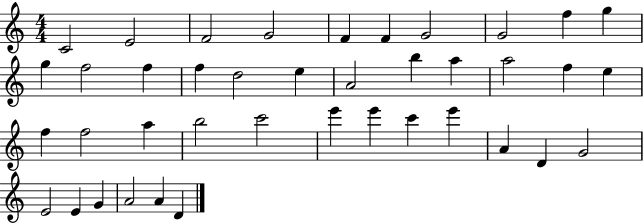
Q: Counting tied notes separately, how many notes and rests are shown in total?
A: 40